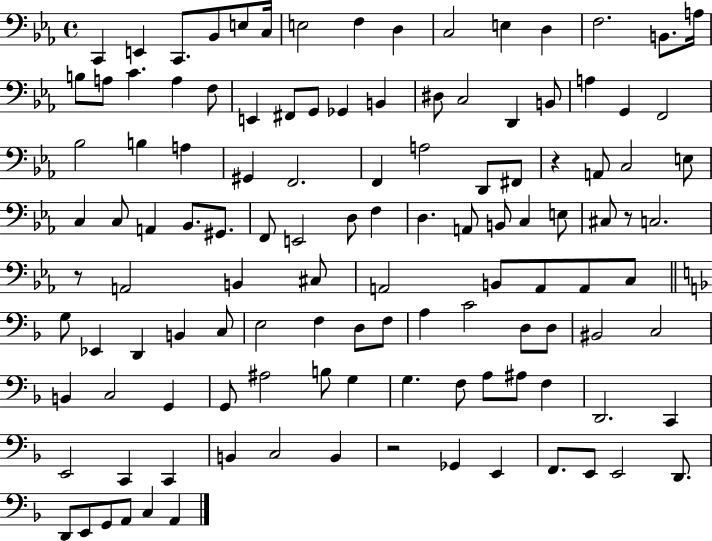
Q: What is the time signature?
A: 4/4